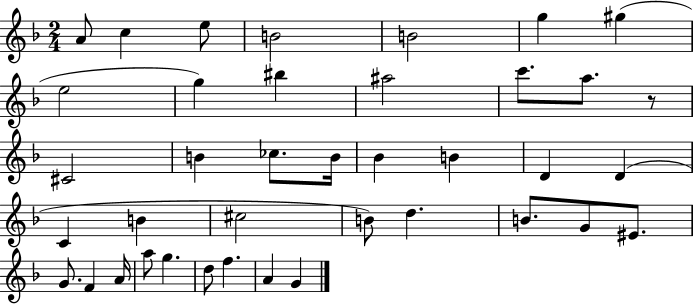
{
  \clef treble
  \numericTimeSignature
  \time 2/4
  \key f \major
  a'8 c''4 e''8 | b'2 | b'2 | g''4 gis''4( | \break e''2 | g''4) bis''4 | ais''2 | c'''8. a''8. r8 | \break cis'2 | b'4 ces''8. b'16 | bes'4 b'4 | d'4 d'4( | \break c'4 b'4 | cis''2 | b'8) d''4. | b'8. g'8 eis'8. | \break g'8. f'4 a'16 | a''8 g''4. | d''8 f''4. | a'4 g'4 | \break \bar "|."
}